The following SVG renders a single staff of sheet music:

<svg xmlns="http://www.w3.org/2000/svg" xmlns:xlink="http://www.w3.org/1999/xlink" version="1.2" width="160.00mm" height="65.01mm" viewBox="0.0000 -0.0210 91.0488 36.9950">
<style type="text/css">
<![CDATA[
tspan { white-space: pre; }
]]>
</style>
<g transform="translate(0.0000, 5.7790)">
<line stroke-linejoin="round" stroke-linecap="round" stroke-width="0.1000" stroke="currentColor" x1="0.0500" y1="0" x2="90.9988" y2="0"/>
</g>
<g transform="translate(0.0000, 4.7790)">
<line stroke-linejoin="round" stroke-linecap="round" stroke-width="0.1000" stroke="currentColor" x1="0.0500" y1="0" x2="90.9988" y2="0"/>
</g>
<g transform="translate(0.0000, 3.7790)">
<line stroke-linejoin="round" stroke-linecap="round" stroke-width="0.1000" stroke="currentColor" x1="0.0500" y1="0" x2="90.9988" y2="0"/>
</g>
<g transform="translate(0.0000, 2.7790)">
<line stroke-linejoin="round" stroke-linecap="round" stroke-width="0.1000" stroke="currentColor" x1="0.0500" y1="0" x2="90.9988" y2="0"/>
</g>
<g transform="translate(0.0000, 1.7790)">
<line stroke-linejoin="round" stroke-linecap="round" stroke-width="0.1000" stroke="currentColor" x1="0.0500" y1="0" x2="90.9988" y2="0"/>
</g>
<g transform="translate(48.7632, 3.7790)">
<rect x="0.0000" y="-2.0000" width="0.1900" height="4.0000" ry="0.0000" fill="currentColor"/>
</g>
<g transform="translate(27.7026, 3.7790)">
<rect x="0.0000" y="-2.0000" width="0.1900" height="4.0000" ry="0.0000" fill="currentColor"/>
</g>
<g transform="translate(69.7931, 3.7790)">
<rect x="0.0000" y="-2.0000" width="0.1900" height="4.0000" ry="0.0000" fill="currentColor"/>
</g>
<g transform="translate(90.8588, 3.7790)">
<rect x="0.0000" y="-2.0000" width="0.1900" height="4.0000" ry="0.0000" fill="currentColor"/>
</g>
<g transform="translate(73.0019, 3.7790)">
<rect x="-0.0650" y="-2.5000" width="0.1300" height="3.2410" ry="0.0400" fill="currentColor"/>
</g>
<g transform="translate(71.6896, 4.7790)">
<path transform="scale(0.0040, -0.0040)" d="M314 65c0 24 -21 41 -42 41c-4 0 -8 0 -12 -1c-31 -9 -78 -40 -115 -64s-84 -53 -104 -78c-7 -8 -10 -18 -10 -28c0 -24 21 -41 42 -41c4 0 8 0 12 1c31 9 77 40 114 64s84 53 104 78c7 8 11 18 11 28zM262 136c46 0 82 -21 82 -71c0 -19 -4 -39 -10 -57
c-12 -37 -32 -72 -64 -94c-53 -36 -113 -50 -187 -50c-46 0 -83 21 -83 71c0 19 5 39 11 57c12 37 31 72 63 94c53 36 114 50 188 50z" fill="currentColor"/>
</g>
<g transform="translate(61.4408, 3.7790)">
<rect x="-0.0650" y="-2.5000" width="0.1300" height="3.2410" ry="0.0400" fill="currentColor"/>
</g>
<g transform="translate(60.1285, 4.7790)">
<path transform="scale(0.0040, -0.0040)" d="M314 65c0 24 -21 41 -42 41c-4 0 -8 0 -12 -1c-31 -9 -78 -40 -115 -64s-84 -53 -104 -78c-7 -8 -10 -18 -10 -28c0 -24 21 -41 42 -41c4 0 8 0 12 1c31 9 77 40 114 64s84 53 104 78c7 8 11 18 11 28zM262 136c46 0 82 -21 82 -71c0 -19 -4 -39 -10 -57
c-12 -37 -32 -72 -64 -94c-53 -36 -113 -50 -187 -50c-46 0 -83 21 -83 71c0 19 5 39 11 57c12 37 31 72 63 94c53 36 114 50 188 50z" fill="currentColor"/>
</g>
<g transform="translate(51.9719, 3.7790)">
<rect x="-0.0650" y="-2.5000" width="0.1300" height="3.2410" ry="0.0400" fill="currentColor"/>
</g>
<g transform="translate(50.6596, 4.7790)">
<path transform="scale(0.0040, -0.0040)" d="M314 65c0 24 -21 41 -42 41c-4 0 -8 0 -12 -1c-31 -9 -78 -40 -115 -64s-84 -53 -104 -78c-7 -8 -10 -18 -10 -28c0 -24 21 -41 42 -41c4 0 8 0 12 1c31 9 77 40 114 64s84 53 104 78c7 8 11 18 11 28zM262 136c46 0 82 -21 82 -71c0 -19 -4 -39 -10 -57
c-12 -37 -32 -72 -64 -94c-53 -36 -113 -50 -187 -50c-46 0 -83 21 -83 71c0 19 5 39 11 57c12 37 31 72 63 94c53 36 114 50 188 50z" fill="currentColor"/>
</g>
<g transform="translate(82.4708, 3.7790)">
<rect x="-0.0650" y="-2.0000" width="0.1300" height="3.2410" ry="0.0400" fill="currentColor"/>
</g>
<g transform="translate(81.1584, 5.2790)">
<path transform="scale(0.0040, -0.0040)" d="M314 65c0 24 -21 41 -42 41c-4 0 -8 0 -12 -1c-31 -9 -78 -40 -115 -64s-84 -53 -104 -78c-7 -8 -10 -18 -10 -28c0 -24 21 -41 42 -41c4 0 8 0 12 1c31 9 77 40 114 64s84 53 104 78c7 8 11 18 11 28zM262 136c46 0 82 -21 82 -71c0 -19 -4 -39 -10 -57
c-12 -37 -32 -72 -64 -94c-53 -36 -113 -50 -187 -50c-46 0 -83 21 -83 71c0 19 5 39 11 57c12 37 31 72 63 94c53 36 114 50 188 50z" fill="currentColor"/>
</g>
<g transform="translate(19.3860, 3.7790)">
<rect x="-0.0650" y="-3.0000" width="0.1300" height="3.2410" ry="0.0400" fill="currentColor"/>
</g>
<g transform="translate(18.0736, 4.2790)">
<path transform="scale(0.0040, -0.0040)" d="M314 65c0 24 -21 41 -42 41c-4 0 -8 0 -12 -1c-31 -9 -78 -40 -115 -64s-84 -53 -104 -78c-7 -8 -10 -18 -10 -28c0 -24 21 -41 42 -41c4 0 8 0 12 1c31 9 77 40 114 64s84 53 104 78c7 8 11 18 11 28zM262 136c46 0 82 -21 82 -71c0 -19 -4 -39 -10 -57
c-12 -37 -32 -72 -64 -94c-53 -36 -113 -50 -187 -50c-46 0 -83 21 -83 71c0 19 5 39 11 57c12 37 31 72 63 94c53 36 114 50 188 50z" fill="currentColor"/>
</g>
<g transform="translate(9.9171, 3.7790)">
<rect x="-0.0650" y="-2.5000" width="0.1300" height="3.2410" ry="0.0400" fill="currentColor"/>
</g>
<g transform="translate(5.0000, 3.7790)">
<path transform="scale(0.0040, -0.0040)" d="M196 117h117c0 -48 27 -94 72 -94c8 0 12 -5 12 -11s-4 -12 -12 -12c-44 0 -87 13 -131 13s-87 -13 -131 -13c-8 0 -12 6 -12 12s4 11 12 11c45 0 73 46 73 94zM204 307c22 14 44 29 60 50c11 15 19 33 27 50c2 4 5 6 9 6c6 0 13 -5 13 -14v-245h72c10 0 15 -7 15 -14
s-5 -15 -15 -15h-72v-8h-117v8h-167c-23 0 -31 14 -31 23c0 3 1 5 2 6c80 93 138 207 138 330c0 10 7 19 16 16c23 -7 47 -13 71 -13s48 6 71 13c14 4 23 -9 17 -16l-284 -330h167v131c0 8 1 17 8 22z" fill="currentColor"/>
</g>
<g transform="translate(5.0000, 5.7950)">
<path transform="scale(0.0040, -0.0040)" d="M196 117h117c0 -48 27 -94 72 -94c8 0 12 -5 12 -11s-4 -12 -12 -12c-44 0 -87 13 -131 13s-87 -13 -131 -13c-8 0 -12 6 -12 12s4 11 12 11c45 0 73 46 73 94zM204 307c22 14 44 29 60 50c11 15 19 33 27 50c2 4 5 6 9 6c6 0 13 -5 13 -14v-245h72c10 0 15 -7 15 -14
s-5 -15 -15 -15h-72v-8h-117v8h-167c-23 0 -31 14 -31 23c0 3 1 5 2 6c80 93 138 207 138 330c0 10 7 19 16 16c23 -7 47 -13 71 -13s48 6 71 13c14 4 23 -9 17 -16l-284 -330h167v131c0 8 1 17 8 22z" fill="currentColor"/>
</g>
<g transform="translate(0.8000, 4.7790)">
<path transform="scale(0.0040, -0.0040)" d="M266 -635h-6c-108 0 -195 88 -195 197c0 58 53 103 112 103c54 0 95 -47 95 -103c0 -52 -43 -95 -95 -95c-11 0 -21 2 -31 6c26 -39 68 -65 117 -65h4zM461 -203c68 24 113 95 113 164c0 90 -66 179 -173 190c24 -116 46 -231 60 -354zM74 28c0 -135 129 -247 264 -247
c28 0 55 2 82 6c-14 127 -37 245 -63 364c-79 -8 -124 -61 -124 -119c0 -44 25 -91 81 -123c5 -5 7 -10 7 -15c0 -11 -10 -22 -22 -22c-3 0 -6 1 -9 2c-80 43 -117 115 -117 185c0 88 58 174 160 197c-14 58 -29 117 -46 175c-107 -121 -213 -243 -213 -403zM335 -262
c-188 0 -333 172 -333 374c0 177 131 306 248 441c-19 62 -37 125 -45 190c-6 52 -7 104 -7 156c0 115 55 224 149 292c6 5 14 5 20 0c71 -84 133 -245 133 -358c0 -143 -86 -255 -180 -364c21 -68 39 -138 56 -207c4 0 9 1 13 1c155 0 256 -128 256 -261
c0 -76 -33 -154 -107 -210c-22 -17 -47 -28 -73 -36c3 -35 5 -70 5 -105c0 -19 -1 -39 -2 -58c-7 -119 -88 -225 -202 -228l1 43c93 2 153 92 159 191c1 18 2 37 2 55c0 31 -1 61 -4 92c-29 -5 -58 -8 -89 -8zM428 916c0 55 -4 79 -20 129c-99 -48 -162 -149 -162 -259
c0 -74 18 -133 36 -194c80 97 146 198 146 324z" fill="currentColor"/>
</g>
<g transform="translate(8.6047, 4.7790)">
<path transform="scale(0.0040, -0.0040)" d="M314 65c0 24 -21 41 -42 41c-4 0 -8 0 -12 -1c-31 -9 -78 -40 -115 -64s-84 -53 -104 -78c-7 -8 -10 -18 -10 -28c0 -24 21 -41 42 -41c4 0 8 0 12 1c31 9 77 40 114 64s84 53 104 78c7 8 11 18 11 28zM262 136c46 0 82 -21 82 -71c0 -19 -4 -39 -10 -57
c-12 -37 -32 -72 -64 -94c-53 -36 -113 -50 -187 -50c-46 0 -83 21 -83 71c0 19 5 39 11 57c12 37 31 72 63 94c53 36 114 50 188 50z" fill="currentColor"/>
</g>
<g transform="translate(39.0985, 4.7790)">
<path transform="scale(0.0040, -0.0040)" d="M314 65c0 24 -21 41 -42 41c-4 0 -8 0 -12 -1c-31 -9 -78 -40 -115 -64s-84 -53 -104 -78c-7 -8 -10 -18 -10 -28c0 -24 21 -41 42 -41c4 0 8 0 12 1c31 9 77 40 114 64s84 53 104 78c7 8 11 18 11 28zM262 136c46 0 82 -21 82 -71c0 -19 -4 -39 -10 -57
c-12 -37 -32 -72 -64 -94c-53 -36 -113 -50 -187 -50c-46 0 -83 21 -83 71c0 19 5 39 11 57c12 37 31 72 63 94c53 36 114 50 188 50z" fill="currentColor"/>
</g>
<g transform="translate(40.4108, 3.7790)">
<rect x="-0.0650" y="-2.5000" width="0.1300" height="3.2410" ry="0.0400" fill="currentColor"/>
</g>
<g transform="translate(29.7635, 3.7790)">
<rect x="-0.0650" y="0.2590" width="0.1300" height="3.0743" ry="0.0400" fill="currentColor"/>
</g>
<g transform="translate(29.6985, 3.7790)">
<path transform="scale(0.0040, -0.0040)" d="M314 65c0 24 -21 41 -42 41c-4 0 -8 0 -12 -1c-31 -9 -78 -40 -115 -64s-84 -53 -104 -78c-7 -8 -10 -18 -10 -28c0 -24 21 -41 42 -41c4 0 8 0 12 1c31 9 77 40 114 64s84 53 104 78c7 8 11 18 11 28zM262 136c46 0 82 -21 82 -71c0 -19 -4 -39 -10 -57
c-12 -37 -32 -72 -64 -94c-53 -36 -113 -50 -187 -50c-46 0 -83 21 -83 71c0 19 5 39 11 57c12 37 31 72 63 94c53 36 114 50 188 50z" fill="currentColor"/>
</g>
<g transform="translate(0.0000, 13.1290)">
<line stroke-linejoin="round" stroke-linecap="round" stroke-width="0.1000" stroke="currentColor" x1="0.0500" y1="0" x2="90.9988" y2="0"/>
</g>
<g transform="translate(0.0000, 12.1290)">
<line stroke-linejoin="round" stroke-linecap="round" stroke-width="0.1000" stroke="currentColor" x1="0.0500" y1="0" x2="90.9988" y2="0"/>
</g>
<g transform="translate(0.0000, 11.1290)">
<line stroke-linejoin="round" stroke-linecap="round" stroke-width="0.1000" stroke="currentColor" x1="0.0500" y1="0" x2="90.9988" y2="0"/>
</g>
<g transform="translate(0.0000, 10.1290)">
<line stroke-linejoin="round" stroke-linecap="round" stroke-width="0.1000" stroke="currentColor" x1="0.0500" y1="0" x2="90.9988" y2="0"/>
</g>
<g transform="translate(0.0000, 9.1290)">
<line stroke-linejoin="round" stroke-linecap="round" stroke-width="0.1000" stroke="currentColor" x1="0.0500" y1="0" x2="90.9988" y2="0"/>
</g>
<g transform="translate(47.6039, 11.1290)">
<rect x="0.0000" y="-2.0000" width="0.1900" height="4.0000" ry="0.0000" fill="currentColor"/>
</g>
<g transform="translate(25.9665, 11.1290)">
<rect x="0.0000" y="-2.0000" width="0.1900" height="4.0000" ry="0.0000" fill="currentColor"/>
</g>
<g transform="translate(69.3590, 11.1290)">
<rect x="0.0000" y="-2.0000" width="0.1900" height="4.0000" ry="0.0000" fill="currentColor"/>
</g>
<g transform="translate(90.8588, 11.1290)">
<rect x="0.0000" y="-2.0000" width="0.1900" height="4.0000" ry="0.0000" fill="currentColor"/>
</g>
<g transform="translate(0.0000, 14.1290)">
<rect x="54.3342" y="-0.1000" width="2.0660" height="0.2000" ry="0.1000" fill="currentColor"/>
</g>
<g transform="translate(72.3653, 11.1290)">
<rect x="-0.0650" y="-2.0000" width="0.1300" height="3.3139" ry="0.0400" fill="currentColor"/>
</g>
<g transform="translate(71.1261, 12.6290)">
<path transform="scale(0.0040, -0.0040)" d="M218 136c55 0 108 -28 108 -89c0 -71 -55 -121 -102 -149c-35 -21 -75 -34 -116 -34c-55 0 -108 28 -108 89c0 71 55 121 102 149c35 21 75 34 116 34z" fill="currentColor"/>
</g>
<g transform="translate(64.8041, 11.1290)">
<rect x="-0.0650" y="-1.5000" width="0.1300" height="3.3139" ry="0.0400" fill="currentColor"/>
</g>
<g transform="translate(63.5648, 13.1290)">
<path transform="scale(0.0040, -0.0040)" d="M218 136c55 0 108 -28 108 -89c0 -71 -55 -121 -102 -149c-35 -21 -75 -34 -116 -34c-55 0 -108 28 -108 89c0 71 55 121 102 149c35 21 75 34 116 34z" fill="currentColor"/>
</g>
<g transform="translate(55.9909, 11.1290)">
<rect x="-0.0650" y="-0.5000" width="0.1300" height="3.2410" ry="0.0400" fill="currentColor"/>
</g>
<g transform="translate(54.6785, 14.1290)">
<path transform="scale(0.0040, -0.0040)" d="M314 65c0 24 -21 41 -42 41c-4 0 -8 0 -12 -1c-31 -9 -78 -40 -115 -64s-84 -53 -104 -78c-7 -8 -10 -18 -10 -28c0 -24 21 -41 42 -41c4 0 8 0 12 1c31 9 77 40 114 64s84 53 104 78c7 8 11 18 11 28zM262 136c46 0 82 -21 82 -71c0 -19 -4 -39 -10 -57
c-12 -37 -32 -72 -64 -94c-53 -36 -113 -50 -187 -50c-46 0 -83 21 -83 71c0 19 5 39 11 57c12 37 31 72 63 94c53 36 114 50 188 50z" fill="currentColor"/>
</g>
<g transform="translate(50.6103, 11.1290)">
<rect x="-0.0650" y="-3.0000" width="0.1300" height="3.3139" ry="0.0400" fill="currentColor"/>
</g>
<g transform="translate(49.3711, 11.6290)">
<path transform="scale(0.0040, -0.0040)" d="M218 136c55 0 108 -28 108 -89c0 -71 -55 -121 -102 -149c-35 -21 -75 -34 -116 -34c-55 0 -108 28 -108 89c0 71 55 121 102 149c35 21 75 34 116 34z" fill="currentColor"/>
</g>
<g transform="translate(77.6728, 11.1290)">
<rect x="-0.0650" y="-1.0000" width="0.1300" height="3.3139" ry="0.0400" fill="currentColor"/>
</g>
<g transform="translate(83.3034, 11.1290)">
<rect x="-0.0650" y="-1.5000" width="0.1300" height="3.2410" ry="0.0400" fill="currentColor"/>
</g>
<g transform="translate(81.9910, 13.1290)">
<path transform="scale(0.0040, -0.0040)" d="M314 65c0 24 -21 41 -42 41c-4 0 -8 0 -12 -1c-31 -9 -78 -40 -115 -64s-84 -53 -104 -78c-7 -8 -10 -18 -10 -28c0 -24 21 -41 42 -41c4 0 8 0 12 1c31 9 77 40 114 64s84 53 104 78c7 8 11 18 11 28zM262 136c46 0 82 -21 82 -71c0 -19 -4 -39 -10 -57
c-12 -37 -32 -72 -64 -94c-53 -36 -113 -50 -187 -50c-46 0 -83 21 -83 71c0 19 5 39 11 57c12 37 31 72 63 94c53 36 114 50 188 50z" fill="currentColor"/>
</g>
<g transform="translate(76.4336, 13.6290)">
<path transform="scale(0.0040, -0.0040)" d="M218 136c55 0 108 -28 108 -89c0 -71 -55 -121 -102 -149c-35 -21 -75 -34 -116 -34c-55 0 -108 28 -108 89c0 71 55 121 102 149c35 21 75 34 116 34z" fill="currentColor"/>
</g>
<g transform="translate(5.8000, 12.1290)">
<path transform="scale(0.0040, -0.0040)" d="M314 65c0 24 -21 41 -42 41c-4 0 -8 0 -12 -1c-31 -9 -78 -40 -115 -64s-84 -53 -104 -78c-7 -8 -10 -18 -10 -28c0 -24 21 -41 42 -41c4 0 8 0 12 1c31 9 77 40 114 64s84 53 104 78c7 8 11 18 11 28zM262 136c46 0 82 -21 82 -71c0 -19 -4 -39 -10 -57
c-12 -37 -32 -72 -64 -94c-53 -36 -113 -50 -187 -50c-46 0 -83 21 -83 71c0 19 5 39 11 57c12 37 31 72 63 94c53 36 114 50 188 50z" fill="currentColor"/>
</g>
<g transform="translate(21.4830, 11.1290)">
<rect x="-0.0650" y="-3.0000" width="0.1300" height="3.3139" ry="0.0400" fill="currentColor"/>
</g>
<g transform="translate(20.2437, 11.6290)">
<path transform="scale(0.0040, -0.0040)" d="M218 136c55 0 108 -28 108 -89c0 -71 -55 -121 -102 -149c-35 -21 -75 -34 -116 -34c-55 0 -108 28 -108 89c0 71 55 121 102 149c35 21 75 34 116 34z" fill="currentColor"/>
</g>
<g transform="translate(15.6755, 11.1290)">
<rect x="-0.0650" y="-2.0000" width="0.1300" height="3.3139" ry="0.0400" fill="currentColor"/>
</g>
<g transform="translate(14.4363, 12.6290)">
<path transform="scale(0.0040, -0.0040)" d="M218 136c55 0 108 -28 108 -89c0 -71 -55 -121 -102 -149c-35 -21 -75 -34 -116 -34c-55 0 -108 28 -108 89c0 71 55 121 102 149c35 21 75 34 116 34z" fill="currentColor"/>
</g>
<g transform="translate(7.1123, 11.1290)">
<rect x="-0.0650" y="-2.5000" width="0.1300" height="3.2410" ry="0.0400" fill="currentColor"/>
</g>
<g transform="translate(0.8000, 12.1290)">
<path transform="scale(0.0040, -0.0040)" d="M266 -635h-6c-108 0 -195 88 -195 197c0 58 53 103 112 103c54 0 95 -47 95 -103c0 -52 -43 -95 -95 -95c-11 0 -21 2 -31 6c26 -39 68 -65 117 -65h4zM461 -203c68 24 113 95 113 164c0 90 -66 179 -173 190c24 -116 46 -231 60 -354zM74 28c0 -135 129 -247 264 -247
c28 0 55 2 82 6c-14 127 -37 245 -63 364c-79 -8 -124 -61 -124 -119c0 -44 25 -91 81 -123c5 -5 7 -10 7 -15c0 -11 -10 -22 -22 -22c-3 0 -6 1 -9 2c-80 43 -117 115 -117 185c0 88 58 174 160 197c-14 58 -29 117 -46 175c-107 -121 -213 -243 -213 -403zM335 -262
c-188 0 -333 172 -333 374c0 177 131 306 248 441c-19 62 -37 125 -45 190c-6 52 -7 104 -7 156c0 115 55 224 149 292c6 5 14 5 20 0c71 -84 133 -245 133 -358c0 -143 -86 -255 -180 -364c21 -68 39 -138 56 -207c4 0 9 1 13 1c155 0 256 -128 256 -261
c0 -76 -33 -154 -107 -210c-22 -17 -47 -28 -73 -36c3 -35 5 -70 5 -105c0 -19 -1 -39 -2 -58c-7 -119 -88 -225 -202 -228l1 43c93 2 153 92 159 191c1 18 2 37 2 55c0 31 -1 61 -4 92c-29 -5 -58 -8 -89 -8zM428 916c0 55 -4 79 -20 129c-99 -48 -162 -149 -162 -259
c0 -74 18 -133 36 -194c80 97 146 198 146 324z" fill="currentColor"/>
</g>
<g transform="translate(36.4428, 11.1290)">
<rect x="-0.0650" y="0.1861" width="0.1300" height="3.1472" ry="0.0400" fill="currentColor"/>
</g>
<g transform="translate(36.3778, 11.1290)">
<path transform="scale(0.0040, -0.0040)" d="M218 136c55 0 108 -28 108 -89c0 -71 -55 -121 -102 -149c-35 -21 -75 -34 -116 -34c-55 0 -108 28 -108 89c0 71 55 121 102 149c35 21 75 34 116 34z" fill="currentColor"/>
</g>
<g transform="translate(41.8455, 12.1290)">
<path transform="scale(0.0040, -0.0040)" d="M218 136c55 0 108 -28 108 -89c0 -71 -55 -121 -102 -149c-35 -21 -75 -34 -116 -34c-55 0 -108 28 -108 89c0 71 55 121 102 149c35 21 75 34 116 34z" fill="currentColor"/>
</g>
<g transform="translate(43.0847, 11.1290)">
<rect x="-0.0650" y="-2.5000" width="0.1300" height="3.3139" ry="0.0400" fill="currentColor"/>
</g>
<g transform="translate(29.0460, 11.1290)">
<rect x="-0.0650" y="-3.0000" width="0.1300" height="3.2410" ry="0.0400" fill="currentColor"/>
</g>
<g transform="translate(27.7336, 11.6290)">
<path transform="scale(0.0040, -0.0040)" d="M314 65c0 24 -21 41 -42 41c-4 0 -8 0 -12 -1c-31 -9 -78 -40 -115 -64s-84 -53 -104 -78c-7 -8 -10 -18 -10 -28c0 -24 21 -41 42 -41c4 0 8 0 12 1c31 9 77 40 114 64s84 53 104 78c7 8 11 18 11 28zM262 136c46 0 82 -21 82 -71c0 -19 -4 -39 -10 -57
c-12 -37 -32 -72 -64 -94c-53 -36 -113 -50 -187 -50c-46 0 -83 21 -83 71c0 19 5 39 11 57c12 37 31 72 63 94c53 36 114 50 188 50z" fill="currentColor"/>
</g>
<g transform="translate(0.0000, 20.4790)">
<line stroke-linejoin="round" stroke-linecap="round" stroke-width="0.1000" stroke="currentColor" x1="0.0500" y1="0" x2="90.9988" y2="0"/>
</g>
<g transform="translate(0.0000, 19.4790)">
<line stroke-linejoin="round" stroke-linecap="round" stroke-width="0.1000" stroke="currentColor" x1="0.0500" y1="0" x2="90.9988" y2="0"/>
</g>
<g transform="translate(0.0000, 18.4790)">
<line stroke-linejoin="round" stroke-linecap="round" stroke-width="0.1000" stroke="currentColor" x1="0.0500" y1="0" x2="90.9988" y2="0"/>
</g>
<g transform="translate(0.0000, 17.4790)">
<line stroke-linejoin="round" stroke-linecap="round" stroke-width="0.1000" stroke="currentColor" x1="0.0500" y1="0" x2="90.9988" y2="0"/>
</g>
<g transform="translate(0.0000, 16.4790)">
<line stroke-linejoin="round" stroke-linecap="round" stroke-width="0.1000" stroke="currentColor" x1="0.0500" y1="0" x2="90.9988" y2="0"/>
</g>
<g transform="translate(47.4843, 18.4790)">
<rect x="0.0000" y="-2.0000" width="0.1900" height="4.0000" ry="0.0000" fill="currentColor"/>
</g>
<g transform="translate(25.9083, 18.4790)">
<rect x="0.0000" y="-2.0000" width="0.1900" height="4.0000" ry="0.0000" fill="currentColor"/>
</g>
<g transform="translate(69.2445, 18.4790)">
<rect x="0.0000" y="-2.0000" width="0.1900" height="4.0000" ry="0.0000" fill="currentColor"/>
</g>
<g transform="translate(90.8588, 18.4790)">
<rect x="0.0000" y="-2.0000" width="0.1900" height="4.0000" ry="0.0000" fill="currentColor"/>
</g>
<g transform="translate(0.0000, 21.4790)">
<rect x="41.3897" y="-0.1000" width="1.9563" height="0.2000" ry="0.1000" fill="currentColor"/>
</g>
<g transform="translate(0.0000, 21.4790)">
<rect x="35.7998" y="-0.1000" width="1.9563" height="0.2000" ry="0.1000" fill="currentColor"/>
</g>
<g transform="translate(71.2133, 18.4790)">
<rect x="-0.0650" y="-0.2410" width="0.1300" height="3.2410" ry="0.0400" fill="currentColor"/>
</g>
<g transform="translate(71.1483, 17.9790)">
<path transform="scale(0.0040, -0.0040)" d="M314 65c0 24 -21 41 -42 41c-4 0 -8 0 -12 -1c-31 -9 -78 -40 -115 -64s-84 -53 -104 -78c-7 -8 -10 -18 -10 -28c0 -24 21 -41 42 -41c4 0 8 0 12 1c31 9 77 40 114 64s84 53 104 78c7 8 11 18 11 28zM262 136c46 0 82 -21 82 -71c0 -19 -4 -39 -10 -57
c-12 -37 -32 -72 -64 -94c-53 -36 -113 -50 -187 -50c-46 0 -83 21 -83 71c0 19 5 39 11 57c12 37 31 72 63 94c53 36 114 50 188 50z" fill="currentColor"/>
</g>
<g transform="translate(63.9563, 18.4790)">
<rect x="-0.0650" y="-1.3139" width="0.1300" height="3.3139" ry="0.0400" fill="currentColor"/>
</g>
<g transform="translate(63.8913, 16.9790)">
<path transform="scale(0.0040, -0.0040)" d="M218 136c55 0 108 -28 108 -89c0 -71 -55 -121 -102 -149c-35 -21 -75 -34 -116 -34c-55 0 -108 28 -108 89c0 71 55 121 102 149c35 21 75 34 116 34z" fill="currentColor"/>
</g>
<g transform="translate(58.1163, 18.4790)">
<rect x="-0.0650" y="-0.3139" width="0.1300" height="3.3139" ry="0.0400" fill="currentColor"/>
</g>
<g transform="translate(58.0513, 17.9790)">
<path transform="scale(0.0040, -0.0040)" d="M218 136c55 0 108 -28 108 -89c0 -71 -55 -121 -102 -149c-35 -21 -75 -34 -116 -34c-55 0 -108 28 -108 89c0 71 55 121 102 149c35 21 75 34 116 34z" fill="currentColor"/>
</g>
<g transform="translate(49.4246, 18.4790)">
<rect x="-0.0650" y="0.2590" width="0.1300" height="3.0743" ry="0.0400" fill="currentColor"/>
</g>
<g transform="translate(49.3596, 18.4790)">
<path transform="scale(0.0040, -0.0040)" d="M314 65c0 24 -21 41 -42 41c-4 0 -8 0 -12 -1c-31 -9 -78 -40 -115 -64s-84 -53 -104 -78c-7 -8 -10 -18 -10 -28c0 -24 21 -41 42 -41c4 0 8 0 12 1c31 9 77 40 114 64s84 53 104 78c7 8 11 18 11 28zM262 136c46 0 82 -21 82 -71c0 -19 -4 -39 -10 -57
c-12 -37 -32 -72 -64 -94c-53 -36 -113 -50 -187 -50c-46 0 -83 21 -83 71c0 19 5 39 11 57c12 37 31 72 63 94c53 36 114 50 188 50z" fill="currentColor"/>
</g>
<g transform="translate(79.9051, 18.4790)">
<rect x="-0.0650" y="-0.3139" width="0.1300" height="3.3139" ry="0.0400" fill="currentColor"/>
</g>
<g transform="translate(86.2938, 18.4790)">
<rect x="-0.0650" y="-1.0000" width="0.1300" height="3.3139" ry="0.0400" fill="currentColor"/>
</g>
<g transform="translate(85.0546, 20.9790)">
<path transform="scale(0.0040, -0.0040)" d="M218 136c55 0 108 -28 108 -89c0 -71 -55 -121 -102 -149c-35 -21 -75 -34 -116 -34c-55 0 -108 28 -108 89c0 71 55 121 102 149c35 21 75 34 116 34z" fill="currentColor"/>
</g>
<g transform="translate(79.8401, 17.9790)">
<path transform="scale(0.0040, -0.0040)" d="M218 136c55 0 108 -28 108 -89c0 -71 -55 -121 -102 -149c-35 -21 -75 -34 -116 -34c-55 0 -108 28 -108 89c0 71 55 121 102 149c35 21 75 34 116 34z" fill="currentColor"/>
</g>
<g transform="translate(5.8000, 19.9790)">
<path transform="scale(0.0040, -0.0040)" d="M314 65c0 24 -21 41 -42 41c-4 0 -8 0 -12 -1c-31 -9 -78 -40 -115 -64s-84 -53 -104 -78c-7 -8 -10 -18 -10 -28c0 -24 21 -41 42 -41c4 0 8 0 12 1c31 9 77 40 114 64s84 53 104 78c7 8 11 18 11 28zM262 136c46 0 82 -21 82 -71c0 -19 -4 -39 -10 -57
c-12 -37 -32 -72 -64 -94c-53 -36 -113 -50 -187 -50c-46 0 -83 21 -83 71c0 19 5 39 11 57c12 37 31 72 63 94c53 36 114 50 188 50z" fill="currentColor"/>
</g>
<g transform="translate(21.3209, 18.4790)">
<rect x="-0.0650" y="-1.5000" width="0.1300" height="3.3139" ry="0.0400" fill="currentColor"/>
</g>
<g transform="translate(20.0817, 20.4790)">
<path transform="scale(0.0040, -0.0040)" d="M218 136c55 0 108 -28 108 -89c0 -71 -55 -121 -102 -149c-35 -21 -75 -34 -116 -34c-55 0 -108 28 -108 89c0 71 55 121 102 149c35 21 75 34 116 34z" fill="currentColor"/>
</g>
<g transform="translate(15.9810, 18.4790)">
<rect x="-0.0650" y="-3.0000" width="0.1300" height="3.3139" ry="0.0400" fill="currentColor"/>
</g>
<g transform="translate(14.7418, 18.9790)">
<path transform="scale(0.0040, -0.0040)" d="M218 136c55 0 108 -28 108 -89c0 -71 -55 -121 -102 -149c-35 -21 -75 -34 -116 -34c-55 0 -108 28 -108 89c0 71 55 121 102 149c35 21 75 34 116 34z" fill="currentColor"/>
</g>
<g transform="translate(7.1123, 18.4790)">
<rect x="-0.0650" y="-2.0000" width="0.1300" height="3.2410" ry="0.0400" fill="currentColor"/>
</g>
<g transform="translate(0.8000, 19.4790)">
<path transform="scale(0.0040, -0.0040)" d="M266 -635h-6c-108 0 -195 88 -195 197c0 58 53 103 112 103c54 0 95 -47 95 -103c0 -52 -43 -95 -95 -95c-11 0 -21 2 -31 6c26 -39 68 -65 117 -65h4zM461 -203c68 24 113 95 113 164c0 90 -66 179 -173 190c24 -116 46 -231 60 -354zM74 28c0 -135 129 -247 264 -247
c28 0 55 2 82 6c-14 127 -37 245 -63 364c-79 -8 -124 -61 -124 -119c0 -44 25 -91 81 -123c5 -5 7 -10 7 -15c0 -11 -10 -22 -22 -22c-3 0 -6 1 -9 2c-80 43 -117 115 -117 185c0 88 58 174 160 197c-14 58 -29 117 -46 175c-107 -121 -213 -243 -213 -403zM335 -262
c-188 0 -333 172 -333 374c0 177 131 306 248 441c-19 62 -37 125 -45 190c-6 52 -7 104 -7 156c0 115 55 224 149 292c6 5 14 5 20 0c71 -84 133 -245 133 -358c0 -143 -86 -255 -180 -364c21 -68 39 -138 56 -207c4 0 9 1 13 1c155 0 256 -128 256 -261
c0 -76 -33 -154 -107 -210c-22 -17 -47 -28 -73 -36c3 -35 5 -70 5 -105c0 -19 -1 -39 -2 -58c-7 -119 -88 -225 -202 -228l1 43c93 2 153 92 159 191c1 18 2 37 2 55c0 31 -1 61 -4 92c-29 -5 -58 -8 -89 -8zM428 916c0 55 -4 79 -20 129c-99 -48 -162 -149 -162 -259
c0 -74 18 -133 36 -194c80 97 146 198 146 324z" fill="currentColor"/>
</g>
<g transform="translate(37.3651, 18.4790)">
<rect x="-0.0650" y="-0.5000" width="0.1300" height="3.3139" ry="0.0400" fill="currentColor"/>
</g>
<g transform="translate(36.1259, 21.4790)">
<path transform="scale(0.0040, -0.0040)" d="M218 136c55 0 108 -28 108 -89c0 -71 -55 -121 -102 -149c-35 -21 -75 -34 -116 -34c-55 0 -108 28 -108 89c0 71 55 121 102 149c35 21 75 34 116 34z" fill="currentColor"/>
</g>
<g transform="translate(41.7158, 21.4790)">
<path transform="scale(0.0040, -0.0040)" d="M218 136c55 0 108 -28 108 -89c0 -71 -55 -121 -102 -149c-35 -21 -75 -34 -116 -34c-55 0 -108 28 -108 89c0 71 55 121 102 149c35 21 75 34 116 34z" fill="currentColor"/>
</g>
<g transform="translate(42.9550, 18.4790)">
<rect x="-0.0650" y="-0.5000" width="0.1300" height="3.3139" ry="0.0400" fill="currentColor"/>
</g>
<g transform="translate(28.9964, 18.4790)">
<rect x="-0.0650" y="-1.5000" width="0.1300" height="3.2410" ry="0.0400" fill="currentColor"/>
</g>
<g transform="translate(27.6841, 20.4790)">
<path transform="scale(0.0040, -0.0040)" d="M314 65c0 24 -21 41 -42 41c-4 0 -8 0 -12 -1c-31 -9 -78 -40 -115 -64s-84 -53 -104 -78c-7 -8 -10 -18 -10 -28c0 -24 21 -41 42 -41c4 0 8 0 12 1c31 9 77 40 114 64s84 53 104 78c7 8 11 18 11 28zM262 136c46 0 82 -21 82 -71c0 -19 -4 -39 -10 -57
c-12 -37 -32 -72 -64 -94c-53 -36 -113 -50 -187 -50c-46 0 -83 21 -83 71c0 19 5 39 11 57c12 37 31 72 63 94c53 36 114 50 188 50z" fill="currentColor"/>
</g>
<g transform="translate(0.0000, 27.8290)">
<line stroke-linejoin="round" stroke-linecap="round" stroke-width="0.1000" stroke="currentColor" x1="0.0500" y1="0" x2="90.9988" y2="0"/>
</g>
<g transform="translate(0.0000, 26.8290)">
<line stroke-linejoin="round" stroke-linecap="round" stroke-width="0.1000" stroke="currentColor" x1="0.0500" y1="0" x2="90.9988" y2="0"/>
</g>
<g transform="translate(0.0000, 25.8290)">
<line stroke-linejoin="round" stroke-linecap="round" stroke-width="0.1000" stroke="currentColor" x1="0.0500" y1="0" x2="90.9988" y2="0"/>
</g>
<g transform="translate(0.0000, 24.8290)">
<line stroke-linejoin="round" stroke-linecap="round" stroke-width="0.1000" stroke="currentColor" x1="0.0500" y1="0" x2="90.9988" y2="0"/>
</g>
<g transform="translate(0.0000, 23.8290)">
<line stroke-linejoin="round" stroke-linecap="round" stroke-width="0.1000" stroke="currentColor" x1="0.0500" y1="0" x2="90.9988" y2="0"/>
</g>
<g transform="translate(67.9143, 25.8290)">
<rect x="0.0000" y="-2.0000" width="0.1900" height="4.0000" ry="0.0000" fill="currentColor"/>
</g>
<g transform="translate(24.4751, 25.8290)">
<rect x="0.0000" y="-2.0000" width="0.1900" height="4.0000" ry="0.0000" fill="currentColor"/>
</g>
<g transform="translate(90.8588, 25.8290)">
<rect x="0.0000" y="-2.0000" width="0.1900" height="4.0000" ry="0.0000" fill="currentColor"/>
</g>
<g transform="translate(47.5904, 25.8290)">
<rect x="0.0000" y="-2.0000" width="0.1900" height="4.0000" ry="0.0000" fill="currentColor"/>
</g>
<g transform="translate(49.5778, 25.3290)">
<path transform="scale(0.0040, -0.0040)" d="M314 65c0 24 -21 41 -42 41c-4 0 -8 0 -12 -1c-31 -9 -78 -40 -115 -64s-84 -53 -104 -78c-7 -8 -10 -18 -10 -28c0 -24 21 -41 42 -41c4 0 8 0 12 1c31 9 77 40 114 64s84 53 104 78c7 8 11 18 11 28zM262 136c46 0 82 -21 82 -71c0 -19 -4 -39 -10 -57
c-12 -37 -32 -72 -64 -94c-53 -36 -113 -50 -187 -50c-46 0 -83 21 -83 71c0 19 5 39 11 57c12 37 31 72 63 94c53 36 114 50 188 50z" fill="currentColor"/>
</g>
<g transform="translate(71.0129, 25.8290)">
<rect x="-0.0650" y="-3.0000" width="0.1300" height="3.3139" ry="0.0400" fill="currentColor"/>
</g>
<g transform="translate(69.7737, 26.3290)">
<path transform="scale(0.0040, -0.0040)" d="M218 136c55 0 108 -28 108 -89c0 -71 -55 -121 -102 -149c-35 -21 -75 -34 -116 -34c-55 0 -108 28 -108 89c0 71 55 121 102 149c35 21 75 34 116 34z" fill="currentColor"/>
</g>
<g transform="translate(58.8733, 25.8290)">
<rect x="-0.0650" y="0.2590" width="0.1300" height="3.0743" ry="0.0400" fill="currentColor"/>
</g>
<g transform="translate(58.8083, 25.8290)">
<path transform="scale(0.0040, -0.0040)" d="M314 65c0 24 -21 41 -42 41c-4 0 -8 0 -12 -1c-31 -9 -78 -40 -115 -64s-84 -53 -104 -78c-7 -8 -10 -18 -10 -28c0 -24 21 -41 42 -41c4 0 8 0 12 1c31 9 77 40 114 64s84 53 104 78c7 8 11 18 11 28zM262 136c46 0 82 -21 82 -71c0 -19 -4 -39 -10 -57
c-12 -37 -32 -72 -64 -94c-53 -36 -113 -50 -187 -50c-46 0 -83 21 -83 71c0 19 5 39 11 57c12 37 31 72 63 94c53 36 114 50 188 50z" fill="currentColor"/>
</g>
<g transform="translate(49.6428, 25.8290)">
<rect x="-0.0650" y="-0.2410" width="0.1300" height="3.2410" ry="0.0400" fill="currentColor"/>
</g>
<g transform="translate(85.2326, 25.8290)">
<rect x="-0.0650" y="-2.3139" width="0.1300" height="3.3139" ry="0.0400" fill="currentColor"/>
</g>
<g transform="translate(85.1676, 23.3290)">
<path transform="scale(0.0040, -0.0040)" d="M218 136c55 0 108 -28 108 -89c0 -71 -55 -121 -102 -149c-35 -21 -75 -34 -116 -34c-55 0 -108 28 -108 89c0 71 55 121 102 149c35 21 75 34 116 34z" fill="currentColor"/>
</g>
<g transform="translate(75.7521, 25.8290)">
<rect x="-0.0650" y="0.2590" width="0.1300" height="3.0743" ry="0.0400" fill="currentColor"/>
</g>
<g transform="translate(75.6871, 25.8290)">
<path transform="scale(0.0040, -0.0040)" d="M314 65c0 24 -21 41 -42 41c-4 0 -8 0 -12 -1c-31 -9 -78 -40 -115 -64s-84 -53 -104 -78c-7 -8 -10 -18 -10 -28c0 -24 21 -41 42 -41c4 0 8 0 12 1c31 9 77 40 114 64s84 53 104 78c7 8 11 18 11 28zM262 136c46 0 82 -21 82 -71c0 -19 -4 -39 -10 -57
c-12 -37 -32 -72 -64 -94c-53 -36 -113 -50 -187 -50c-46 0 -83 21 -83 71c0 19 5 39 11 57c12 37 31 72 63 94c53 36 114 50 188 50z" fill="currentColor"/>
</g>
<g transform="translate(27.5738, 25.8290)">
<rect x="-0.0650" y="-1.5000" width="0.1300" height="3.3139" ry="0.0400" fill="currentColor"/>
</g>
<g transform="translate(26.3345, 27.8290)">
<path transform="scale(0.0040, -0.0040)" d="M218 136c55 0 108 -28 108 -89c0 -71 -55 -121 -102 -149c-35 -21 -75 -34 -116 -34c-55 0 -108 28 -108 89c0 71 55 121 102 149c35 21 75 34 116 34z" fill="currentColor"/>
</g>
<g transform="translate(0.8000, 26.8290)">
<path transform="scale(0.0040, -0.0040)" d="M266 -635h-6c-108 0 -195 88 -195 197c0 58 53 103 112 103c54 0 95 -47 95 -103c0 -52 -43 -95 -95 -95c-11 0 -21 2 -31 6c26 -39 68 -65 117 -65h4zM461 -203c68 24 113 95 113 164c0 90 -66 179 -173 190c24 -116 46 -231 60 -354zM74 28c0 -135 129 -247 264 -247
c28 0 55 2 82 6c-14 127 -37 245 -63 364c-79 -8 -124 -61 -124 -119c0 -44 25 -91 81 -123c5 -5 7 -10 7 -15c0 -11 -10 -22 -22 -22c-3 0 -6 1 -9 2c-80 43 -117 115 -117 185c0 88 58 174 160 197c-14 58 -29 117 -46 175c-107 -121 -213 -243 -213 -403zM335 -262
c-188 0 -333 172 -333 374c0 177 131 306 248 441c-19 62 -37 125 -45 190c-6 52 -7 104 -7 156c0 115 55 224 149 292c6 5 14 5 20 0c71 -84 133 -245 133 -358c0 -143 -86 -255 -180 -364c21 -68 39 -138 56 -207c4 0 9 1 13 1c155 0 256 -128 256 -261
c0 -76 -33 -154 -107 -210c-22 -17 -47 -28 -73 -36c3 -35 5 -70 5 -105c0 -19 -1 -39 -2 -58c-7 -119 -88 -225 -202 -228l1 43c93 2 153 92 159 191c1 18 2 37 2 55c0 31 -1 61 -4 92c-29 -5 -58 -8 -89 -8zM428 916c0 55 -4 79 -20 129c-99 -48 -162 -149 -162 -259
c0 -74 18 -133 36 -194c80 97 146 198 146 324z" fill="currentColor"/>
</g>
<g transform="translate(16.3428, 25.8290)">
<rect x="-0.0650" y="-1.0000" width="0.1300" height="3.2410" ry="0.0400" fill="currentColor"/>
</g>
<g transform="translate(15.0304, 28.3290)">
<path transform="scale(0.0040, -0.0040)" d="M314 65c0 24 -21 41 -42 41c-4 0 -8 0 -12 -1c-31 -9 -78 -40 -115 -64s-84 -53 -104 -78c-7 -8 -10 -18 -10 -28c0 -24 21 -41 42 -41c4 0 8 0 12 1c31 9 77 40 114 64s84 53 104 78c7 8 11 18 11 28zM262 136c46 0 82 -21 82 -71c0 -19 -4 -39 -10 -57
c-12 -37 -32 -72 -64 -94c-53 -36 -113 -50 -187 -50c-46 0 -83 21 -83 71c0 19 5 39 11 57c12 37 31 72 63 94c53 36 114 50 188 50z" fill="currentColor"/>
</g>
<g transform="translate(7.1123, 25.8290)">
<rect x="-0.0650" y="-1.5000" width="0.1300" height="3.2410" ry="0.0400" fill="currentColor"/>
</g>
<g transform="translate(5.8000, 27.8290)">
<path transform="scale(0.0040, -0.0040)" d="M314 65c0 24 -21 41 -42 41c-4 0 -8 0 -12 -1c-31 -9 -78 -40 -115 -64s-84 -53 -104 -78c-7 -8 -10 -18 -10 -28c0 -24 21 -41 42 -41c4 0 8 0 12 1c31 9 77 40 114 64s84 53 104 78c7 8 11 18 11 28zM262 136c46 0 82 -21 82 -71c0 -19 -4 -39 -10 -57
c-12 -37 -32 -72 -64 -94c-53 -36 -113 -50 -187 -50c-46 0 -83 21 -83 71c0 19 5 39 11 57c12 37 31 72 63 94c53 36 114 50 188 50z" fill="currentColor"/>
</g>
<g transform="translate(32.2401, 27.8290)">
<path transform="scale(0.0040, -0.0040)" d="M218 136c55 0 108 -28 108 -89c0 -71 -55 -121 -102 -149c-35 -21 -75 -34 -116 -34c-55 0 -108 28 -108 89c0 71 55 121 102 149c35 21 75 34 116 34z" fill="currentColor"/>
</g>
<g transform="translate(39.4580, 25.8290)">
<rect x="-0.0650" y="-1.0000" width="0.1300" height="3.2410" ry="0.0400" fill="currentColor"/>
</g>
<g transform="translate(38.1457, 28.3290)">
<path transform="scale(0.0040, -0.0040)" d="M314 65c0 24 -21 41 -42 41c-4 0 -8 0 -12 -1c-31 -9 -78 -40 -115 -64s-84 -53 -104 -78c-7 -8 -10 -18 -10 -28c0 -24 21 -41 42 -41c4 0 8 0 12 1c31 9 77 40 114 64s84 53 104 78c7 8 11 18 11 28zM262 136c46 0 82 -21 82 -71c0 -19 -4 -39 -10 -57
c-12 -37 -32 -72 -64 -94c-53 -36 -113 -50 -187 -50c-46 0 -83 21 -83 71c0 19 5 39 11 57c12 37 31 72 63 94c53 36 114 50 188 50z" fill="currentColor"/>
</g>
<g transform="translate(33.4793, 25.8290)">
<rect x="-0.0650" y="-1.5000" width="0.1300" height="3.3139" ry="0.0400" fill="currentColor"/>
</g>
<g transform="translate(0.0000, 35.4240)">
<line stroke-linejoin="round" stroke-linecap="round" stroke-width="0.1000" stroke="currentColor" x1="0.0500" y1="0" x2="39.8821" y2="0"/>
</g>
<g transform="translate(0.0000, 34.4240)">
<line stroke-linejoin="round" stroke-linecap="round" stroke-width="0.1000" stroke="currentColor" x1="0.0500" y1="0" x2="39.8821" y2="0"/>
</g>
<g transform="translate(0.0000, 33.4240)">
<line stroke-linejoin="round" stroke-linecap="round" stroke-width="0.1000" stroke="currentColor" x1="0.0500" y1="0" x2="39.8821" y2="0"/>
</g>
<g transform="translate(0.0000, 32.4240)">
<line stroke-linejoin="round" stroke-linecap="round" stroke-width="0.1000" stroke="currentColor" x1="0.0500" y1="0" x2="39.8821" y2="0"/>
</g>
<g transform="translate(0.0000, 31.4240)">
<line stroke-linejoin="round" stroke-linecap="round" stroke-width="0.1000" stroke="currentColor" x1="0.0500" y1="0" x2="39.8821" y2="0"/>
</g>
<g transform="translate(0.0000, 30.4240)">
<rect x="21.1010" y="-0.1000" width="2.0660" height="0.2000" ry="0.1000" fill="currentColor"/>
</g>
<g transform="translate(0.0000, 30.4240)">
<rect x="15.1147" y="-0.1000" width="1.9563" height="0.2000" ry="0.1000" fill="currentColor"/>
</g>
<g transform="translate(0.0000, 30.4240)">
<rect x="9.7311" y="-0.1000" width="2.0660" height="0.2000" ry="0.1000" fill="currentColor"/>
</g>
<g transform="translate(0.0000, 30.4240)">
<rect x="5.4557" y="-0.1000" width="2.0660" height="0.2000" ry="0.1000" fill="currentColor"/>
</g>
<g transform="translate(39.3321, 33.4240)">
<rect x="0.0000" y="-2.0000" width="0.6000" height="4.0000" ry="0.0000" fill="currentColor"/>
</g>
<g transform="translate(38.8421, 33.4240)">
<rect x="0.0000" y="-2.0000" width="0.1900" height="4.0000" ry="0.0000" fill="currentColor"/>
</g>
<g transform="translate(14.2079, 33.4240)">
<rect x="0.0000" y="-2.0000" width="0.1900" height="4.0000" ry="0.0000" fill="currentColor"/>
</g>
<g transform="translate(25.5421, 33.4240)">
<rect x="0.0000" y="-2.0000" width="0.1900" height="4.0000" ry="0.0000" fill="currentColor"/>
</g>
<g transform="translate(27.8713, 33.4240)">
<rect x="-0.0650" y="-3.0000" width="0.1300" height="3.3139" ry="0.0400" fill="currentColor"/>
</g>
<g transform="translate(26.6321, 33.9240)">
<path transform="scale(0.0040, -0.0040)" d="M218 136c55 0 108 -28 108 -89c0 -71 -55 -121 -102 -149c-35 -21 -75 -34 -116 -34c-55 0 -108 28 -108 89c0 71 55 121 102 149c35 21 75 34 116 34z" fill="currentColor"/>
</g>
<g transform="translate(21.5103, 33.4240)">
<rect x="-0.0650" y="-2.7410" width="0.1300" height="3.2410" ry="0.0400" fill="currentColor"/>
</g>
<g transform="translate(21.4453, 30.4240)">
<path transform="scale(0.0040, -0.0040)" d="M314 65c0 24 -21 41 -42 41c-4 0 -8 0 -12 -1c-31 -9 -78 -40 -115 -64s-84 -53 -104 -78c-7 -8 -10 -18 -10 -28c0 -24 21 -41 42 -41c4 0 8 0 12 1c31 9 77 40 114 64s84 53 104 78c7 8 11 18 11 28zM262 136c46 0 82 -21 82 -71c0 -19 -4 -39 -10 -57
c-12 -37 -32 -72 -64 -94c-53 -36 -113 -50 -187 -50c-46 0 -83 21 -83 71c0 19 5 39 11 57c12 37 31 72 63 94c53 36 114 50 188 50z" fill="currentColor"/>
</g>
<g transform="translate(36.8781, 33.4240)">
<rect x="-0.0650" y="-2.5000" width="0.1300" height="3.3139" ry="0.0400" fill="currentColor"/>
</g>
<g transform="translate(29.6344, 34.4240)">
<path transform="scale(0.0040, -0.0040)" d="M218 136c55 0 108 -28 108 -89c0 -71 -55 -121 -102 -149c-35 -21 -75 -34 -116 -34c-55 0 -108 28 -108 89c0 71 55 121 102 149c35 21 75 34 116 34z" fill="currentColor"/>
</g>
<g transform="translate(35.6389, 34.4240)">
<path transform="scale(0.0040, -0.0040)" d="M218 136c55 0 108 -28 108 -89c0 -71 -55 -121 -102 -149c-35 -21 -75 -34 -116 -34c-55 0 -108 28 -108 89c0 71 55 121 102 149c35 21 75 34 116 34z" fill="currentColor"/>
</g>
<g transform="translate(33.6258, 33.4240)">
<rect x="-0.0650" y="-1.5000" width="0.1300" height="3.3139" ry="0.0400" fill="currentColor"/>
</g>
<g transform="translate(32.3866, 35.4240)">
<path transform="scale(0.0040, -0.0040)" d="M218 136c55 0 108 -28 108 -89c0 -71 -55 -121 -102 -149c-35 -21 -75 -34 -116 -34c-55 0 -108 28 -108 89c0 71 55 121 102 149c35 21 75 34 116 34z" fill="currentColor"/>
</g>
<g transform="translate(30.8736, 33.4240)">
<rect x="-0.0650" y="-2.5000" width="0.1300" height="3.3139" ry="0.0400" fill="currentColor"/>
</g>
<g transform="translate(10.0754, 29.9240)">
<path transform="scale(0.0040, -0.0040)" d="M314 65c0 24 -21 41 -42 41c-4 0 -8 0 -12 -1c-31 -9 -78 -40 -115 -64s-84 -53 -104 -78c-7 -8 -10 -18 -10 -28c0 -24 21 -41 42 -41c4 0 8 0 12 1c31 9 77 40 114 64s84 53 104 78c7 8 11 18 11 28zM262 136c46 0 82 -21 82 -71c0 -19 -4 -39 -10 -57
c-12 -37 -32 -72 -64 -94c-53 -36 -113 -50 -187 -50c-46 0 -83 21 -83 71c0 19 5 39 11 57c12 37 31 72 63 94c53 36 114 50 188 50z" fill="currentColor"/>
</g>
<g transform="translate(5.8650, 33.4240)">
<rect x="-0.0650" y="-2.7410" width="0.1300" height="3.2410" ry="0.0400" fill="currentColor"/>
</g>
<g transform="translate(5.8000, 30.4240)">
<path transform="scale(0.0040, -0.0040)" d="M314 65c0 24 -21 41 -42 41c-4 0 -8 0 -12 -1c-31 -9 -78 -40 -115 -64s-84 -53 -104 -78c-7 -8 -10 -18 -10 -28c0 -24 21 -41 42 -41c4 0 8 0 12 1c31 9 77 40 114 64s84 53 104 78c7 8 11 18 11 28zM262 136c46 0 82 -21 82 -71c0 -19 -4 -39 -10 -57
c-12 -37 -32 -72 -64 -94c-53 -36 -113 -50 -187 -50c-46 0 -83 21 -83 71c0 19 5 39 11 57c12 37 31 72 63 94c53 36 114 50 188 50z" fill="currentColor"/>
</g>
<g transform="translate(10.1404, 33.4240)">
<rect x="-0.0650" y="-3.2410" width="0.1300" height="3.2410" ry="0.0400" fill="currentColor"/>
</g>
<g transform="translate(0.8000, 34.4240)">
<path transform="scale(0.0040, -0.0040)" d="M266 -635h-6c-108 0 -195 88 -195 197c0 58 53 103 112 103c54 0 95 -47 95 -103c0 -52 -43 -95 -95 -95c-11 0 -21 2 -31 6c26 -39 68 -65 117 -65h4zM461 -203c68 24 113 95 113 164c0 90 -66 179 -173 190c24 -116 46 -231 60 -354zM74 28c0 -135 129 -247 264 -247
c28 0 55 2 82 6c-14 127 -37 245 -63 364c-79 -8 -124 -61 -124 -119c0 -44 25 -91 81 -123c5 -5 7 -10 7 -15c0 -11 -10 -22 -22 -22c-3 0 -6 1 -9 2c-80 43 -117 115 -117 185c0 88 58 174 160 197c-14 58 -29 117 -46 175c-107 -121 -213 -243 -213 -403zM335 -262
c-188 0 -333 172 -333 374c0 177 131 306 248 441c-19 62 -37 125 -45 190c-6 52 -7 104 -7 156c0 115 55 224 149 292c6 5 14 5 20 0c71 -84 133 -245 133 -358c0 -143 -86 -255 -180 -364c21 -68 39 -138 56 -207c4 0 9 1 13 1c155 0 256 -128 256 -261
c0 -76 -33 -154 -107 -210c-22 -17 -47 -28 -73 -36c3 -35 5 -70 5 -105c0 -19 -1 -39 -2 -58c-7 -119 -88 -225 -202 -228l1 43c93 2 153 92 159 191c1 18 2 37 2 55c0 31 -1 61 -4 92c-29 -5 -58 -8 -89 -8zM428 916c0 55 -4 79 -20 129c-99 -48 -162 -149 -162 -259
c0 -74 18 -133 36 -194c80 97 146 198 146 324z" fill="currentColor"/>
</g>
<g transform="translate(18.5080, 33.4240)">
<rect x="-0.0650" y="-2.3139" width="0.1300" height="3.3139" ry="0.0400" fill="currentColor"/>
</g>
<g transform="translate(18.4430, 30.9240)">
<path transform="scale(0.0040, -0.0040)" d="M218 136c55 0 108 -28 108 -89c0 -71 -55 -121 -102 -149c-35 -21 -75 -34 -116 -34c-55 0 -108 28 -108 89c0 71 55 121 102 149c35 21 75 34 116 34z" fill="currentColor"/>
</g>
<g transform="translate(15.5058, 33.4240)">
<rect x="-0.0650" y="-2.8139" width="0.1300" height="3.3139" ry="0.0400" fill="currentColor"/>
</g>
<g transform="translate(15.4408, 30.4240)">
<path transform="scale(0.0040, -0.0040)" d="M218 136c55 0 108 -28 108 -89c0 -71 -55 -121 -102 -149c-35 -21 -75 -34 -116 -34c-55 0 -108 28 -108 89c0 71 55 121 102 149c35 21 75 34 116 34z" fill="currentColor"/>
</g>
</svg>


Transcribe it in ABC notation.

X:1
T:
M:4/4
L:1/8
K:C
G4 A4 | B4 G4 | G4 G4 | G4 F4 |
G4 F2 A2 | A4 B2 G2 | A2 C4 E2 | F2 D2 E4 |
F4 A2 E2 | E4 C2 C2 | B4 c2 e2 | c4 c2 D2 |
E4 D4 | E2 E2 D4 | c4 B4 | A2 B4 g2 |
a4 b4 | a2 g2 a4 | A2 G2 E2 G2 |]